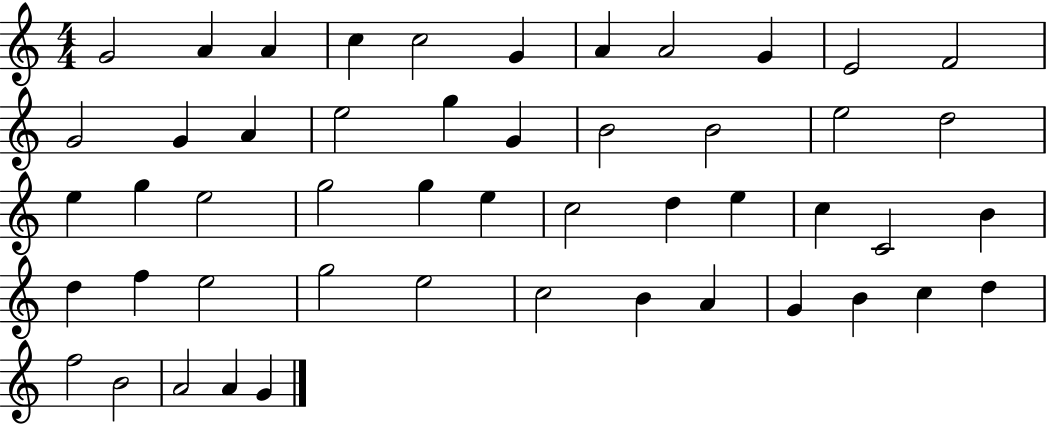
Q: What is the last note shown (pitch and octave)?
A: G4